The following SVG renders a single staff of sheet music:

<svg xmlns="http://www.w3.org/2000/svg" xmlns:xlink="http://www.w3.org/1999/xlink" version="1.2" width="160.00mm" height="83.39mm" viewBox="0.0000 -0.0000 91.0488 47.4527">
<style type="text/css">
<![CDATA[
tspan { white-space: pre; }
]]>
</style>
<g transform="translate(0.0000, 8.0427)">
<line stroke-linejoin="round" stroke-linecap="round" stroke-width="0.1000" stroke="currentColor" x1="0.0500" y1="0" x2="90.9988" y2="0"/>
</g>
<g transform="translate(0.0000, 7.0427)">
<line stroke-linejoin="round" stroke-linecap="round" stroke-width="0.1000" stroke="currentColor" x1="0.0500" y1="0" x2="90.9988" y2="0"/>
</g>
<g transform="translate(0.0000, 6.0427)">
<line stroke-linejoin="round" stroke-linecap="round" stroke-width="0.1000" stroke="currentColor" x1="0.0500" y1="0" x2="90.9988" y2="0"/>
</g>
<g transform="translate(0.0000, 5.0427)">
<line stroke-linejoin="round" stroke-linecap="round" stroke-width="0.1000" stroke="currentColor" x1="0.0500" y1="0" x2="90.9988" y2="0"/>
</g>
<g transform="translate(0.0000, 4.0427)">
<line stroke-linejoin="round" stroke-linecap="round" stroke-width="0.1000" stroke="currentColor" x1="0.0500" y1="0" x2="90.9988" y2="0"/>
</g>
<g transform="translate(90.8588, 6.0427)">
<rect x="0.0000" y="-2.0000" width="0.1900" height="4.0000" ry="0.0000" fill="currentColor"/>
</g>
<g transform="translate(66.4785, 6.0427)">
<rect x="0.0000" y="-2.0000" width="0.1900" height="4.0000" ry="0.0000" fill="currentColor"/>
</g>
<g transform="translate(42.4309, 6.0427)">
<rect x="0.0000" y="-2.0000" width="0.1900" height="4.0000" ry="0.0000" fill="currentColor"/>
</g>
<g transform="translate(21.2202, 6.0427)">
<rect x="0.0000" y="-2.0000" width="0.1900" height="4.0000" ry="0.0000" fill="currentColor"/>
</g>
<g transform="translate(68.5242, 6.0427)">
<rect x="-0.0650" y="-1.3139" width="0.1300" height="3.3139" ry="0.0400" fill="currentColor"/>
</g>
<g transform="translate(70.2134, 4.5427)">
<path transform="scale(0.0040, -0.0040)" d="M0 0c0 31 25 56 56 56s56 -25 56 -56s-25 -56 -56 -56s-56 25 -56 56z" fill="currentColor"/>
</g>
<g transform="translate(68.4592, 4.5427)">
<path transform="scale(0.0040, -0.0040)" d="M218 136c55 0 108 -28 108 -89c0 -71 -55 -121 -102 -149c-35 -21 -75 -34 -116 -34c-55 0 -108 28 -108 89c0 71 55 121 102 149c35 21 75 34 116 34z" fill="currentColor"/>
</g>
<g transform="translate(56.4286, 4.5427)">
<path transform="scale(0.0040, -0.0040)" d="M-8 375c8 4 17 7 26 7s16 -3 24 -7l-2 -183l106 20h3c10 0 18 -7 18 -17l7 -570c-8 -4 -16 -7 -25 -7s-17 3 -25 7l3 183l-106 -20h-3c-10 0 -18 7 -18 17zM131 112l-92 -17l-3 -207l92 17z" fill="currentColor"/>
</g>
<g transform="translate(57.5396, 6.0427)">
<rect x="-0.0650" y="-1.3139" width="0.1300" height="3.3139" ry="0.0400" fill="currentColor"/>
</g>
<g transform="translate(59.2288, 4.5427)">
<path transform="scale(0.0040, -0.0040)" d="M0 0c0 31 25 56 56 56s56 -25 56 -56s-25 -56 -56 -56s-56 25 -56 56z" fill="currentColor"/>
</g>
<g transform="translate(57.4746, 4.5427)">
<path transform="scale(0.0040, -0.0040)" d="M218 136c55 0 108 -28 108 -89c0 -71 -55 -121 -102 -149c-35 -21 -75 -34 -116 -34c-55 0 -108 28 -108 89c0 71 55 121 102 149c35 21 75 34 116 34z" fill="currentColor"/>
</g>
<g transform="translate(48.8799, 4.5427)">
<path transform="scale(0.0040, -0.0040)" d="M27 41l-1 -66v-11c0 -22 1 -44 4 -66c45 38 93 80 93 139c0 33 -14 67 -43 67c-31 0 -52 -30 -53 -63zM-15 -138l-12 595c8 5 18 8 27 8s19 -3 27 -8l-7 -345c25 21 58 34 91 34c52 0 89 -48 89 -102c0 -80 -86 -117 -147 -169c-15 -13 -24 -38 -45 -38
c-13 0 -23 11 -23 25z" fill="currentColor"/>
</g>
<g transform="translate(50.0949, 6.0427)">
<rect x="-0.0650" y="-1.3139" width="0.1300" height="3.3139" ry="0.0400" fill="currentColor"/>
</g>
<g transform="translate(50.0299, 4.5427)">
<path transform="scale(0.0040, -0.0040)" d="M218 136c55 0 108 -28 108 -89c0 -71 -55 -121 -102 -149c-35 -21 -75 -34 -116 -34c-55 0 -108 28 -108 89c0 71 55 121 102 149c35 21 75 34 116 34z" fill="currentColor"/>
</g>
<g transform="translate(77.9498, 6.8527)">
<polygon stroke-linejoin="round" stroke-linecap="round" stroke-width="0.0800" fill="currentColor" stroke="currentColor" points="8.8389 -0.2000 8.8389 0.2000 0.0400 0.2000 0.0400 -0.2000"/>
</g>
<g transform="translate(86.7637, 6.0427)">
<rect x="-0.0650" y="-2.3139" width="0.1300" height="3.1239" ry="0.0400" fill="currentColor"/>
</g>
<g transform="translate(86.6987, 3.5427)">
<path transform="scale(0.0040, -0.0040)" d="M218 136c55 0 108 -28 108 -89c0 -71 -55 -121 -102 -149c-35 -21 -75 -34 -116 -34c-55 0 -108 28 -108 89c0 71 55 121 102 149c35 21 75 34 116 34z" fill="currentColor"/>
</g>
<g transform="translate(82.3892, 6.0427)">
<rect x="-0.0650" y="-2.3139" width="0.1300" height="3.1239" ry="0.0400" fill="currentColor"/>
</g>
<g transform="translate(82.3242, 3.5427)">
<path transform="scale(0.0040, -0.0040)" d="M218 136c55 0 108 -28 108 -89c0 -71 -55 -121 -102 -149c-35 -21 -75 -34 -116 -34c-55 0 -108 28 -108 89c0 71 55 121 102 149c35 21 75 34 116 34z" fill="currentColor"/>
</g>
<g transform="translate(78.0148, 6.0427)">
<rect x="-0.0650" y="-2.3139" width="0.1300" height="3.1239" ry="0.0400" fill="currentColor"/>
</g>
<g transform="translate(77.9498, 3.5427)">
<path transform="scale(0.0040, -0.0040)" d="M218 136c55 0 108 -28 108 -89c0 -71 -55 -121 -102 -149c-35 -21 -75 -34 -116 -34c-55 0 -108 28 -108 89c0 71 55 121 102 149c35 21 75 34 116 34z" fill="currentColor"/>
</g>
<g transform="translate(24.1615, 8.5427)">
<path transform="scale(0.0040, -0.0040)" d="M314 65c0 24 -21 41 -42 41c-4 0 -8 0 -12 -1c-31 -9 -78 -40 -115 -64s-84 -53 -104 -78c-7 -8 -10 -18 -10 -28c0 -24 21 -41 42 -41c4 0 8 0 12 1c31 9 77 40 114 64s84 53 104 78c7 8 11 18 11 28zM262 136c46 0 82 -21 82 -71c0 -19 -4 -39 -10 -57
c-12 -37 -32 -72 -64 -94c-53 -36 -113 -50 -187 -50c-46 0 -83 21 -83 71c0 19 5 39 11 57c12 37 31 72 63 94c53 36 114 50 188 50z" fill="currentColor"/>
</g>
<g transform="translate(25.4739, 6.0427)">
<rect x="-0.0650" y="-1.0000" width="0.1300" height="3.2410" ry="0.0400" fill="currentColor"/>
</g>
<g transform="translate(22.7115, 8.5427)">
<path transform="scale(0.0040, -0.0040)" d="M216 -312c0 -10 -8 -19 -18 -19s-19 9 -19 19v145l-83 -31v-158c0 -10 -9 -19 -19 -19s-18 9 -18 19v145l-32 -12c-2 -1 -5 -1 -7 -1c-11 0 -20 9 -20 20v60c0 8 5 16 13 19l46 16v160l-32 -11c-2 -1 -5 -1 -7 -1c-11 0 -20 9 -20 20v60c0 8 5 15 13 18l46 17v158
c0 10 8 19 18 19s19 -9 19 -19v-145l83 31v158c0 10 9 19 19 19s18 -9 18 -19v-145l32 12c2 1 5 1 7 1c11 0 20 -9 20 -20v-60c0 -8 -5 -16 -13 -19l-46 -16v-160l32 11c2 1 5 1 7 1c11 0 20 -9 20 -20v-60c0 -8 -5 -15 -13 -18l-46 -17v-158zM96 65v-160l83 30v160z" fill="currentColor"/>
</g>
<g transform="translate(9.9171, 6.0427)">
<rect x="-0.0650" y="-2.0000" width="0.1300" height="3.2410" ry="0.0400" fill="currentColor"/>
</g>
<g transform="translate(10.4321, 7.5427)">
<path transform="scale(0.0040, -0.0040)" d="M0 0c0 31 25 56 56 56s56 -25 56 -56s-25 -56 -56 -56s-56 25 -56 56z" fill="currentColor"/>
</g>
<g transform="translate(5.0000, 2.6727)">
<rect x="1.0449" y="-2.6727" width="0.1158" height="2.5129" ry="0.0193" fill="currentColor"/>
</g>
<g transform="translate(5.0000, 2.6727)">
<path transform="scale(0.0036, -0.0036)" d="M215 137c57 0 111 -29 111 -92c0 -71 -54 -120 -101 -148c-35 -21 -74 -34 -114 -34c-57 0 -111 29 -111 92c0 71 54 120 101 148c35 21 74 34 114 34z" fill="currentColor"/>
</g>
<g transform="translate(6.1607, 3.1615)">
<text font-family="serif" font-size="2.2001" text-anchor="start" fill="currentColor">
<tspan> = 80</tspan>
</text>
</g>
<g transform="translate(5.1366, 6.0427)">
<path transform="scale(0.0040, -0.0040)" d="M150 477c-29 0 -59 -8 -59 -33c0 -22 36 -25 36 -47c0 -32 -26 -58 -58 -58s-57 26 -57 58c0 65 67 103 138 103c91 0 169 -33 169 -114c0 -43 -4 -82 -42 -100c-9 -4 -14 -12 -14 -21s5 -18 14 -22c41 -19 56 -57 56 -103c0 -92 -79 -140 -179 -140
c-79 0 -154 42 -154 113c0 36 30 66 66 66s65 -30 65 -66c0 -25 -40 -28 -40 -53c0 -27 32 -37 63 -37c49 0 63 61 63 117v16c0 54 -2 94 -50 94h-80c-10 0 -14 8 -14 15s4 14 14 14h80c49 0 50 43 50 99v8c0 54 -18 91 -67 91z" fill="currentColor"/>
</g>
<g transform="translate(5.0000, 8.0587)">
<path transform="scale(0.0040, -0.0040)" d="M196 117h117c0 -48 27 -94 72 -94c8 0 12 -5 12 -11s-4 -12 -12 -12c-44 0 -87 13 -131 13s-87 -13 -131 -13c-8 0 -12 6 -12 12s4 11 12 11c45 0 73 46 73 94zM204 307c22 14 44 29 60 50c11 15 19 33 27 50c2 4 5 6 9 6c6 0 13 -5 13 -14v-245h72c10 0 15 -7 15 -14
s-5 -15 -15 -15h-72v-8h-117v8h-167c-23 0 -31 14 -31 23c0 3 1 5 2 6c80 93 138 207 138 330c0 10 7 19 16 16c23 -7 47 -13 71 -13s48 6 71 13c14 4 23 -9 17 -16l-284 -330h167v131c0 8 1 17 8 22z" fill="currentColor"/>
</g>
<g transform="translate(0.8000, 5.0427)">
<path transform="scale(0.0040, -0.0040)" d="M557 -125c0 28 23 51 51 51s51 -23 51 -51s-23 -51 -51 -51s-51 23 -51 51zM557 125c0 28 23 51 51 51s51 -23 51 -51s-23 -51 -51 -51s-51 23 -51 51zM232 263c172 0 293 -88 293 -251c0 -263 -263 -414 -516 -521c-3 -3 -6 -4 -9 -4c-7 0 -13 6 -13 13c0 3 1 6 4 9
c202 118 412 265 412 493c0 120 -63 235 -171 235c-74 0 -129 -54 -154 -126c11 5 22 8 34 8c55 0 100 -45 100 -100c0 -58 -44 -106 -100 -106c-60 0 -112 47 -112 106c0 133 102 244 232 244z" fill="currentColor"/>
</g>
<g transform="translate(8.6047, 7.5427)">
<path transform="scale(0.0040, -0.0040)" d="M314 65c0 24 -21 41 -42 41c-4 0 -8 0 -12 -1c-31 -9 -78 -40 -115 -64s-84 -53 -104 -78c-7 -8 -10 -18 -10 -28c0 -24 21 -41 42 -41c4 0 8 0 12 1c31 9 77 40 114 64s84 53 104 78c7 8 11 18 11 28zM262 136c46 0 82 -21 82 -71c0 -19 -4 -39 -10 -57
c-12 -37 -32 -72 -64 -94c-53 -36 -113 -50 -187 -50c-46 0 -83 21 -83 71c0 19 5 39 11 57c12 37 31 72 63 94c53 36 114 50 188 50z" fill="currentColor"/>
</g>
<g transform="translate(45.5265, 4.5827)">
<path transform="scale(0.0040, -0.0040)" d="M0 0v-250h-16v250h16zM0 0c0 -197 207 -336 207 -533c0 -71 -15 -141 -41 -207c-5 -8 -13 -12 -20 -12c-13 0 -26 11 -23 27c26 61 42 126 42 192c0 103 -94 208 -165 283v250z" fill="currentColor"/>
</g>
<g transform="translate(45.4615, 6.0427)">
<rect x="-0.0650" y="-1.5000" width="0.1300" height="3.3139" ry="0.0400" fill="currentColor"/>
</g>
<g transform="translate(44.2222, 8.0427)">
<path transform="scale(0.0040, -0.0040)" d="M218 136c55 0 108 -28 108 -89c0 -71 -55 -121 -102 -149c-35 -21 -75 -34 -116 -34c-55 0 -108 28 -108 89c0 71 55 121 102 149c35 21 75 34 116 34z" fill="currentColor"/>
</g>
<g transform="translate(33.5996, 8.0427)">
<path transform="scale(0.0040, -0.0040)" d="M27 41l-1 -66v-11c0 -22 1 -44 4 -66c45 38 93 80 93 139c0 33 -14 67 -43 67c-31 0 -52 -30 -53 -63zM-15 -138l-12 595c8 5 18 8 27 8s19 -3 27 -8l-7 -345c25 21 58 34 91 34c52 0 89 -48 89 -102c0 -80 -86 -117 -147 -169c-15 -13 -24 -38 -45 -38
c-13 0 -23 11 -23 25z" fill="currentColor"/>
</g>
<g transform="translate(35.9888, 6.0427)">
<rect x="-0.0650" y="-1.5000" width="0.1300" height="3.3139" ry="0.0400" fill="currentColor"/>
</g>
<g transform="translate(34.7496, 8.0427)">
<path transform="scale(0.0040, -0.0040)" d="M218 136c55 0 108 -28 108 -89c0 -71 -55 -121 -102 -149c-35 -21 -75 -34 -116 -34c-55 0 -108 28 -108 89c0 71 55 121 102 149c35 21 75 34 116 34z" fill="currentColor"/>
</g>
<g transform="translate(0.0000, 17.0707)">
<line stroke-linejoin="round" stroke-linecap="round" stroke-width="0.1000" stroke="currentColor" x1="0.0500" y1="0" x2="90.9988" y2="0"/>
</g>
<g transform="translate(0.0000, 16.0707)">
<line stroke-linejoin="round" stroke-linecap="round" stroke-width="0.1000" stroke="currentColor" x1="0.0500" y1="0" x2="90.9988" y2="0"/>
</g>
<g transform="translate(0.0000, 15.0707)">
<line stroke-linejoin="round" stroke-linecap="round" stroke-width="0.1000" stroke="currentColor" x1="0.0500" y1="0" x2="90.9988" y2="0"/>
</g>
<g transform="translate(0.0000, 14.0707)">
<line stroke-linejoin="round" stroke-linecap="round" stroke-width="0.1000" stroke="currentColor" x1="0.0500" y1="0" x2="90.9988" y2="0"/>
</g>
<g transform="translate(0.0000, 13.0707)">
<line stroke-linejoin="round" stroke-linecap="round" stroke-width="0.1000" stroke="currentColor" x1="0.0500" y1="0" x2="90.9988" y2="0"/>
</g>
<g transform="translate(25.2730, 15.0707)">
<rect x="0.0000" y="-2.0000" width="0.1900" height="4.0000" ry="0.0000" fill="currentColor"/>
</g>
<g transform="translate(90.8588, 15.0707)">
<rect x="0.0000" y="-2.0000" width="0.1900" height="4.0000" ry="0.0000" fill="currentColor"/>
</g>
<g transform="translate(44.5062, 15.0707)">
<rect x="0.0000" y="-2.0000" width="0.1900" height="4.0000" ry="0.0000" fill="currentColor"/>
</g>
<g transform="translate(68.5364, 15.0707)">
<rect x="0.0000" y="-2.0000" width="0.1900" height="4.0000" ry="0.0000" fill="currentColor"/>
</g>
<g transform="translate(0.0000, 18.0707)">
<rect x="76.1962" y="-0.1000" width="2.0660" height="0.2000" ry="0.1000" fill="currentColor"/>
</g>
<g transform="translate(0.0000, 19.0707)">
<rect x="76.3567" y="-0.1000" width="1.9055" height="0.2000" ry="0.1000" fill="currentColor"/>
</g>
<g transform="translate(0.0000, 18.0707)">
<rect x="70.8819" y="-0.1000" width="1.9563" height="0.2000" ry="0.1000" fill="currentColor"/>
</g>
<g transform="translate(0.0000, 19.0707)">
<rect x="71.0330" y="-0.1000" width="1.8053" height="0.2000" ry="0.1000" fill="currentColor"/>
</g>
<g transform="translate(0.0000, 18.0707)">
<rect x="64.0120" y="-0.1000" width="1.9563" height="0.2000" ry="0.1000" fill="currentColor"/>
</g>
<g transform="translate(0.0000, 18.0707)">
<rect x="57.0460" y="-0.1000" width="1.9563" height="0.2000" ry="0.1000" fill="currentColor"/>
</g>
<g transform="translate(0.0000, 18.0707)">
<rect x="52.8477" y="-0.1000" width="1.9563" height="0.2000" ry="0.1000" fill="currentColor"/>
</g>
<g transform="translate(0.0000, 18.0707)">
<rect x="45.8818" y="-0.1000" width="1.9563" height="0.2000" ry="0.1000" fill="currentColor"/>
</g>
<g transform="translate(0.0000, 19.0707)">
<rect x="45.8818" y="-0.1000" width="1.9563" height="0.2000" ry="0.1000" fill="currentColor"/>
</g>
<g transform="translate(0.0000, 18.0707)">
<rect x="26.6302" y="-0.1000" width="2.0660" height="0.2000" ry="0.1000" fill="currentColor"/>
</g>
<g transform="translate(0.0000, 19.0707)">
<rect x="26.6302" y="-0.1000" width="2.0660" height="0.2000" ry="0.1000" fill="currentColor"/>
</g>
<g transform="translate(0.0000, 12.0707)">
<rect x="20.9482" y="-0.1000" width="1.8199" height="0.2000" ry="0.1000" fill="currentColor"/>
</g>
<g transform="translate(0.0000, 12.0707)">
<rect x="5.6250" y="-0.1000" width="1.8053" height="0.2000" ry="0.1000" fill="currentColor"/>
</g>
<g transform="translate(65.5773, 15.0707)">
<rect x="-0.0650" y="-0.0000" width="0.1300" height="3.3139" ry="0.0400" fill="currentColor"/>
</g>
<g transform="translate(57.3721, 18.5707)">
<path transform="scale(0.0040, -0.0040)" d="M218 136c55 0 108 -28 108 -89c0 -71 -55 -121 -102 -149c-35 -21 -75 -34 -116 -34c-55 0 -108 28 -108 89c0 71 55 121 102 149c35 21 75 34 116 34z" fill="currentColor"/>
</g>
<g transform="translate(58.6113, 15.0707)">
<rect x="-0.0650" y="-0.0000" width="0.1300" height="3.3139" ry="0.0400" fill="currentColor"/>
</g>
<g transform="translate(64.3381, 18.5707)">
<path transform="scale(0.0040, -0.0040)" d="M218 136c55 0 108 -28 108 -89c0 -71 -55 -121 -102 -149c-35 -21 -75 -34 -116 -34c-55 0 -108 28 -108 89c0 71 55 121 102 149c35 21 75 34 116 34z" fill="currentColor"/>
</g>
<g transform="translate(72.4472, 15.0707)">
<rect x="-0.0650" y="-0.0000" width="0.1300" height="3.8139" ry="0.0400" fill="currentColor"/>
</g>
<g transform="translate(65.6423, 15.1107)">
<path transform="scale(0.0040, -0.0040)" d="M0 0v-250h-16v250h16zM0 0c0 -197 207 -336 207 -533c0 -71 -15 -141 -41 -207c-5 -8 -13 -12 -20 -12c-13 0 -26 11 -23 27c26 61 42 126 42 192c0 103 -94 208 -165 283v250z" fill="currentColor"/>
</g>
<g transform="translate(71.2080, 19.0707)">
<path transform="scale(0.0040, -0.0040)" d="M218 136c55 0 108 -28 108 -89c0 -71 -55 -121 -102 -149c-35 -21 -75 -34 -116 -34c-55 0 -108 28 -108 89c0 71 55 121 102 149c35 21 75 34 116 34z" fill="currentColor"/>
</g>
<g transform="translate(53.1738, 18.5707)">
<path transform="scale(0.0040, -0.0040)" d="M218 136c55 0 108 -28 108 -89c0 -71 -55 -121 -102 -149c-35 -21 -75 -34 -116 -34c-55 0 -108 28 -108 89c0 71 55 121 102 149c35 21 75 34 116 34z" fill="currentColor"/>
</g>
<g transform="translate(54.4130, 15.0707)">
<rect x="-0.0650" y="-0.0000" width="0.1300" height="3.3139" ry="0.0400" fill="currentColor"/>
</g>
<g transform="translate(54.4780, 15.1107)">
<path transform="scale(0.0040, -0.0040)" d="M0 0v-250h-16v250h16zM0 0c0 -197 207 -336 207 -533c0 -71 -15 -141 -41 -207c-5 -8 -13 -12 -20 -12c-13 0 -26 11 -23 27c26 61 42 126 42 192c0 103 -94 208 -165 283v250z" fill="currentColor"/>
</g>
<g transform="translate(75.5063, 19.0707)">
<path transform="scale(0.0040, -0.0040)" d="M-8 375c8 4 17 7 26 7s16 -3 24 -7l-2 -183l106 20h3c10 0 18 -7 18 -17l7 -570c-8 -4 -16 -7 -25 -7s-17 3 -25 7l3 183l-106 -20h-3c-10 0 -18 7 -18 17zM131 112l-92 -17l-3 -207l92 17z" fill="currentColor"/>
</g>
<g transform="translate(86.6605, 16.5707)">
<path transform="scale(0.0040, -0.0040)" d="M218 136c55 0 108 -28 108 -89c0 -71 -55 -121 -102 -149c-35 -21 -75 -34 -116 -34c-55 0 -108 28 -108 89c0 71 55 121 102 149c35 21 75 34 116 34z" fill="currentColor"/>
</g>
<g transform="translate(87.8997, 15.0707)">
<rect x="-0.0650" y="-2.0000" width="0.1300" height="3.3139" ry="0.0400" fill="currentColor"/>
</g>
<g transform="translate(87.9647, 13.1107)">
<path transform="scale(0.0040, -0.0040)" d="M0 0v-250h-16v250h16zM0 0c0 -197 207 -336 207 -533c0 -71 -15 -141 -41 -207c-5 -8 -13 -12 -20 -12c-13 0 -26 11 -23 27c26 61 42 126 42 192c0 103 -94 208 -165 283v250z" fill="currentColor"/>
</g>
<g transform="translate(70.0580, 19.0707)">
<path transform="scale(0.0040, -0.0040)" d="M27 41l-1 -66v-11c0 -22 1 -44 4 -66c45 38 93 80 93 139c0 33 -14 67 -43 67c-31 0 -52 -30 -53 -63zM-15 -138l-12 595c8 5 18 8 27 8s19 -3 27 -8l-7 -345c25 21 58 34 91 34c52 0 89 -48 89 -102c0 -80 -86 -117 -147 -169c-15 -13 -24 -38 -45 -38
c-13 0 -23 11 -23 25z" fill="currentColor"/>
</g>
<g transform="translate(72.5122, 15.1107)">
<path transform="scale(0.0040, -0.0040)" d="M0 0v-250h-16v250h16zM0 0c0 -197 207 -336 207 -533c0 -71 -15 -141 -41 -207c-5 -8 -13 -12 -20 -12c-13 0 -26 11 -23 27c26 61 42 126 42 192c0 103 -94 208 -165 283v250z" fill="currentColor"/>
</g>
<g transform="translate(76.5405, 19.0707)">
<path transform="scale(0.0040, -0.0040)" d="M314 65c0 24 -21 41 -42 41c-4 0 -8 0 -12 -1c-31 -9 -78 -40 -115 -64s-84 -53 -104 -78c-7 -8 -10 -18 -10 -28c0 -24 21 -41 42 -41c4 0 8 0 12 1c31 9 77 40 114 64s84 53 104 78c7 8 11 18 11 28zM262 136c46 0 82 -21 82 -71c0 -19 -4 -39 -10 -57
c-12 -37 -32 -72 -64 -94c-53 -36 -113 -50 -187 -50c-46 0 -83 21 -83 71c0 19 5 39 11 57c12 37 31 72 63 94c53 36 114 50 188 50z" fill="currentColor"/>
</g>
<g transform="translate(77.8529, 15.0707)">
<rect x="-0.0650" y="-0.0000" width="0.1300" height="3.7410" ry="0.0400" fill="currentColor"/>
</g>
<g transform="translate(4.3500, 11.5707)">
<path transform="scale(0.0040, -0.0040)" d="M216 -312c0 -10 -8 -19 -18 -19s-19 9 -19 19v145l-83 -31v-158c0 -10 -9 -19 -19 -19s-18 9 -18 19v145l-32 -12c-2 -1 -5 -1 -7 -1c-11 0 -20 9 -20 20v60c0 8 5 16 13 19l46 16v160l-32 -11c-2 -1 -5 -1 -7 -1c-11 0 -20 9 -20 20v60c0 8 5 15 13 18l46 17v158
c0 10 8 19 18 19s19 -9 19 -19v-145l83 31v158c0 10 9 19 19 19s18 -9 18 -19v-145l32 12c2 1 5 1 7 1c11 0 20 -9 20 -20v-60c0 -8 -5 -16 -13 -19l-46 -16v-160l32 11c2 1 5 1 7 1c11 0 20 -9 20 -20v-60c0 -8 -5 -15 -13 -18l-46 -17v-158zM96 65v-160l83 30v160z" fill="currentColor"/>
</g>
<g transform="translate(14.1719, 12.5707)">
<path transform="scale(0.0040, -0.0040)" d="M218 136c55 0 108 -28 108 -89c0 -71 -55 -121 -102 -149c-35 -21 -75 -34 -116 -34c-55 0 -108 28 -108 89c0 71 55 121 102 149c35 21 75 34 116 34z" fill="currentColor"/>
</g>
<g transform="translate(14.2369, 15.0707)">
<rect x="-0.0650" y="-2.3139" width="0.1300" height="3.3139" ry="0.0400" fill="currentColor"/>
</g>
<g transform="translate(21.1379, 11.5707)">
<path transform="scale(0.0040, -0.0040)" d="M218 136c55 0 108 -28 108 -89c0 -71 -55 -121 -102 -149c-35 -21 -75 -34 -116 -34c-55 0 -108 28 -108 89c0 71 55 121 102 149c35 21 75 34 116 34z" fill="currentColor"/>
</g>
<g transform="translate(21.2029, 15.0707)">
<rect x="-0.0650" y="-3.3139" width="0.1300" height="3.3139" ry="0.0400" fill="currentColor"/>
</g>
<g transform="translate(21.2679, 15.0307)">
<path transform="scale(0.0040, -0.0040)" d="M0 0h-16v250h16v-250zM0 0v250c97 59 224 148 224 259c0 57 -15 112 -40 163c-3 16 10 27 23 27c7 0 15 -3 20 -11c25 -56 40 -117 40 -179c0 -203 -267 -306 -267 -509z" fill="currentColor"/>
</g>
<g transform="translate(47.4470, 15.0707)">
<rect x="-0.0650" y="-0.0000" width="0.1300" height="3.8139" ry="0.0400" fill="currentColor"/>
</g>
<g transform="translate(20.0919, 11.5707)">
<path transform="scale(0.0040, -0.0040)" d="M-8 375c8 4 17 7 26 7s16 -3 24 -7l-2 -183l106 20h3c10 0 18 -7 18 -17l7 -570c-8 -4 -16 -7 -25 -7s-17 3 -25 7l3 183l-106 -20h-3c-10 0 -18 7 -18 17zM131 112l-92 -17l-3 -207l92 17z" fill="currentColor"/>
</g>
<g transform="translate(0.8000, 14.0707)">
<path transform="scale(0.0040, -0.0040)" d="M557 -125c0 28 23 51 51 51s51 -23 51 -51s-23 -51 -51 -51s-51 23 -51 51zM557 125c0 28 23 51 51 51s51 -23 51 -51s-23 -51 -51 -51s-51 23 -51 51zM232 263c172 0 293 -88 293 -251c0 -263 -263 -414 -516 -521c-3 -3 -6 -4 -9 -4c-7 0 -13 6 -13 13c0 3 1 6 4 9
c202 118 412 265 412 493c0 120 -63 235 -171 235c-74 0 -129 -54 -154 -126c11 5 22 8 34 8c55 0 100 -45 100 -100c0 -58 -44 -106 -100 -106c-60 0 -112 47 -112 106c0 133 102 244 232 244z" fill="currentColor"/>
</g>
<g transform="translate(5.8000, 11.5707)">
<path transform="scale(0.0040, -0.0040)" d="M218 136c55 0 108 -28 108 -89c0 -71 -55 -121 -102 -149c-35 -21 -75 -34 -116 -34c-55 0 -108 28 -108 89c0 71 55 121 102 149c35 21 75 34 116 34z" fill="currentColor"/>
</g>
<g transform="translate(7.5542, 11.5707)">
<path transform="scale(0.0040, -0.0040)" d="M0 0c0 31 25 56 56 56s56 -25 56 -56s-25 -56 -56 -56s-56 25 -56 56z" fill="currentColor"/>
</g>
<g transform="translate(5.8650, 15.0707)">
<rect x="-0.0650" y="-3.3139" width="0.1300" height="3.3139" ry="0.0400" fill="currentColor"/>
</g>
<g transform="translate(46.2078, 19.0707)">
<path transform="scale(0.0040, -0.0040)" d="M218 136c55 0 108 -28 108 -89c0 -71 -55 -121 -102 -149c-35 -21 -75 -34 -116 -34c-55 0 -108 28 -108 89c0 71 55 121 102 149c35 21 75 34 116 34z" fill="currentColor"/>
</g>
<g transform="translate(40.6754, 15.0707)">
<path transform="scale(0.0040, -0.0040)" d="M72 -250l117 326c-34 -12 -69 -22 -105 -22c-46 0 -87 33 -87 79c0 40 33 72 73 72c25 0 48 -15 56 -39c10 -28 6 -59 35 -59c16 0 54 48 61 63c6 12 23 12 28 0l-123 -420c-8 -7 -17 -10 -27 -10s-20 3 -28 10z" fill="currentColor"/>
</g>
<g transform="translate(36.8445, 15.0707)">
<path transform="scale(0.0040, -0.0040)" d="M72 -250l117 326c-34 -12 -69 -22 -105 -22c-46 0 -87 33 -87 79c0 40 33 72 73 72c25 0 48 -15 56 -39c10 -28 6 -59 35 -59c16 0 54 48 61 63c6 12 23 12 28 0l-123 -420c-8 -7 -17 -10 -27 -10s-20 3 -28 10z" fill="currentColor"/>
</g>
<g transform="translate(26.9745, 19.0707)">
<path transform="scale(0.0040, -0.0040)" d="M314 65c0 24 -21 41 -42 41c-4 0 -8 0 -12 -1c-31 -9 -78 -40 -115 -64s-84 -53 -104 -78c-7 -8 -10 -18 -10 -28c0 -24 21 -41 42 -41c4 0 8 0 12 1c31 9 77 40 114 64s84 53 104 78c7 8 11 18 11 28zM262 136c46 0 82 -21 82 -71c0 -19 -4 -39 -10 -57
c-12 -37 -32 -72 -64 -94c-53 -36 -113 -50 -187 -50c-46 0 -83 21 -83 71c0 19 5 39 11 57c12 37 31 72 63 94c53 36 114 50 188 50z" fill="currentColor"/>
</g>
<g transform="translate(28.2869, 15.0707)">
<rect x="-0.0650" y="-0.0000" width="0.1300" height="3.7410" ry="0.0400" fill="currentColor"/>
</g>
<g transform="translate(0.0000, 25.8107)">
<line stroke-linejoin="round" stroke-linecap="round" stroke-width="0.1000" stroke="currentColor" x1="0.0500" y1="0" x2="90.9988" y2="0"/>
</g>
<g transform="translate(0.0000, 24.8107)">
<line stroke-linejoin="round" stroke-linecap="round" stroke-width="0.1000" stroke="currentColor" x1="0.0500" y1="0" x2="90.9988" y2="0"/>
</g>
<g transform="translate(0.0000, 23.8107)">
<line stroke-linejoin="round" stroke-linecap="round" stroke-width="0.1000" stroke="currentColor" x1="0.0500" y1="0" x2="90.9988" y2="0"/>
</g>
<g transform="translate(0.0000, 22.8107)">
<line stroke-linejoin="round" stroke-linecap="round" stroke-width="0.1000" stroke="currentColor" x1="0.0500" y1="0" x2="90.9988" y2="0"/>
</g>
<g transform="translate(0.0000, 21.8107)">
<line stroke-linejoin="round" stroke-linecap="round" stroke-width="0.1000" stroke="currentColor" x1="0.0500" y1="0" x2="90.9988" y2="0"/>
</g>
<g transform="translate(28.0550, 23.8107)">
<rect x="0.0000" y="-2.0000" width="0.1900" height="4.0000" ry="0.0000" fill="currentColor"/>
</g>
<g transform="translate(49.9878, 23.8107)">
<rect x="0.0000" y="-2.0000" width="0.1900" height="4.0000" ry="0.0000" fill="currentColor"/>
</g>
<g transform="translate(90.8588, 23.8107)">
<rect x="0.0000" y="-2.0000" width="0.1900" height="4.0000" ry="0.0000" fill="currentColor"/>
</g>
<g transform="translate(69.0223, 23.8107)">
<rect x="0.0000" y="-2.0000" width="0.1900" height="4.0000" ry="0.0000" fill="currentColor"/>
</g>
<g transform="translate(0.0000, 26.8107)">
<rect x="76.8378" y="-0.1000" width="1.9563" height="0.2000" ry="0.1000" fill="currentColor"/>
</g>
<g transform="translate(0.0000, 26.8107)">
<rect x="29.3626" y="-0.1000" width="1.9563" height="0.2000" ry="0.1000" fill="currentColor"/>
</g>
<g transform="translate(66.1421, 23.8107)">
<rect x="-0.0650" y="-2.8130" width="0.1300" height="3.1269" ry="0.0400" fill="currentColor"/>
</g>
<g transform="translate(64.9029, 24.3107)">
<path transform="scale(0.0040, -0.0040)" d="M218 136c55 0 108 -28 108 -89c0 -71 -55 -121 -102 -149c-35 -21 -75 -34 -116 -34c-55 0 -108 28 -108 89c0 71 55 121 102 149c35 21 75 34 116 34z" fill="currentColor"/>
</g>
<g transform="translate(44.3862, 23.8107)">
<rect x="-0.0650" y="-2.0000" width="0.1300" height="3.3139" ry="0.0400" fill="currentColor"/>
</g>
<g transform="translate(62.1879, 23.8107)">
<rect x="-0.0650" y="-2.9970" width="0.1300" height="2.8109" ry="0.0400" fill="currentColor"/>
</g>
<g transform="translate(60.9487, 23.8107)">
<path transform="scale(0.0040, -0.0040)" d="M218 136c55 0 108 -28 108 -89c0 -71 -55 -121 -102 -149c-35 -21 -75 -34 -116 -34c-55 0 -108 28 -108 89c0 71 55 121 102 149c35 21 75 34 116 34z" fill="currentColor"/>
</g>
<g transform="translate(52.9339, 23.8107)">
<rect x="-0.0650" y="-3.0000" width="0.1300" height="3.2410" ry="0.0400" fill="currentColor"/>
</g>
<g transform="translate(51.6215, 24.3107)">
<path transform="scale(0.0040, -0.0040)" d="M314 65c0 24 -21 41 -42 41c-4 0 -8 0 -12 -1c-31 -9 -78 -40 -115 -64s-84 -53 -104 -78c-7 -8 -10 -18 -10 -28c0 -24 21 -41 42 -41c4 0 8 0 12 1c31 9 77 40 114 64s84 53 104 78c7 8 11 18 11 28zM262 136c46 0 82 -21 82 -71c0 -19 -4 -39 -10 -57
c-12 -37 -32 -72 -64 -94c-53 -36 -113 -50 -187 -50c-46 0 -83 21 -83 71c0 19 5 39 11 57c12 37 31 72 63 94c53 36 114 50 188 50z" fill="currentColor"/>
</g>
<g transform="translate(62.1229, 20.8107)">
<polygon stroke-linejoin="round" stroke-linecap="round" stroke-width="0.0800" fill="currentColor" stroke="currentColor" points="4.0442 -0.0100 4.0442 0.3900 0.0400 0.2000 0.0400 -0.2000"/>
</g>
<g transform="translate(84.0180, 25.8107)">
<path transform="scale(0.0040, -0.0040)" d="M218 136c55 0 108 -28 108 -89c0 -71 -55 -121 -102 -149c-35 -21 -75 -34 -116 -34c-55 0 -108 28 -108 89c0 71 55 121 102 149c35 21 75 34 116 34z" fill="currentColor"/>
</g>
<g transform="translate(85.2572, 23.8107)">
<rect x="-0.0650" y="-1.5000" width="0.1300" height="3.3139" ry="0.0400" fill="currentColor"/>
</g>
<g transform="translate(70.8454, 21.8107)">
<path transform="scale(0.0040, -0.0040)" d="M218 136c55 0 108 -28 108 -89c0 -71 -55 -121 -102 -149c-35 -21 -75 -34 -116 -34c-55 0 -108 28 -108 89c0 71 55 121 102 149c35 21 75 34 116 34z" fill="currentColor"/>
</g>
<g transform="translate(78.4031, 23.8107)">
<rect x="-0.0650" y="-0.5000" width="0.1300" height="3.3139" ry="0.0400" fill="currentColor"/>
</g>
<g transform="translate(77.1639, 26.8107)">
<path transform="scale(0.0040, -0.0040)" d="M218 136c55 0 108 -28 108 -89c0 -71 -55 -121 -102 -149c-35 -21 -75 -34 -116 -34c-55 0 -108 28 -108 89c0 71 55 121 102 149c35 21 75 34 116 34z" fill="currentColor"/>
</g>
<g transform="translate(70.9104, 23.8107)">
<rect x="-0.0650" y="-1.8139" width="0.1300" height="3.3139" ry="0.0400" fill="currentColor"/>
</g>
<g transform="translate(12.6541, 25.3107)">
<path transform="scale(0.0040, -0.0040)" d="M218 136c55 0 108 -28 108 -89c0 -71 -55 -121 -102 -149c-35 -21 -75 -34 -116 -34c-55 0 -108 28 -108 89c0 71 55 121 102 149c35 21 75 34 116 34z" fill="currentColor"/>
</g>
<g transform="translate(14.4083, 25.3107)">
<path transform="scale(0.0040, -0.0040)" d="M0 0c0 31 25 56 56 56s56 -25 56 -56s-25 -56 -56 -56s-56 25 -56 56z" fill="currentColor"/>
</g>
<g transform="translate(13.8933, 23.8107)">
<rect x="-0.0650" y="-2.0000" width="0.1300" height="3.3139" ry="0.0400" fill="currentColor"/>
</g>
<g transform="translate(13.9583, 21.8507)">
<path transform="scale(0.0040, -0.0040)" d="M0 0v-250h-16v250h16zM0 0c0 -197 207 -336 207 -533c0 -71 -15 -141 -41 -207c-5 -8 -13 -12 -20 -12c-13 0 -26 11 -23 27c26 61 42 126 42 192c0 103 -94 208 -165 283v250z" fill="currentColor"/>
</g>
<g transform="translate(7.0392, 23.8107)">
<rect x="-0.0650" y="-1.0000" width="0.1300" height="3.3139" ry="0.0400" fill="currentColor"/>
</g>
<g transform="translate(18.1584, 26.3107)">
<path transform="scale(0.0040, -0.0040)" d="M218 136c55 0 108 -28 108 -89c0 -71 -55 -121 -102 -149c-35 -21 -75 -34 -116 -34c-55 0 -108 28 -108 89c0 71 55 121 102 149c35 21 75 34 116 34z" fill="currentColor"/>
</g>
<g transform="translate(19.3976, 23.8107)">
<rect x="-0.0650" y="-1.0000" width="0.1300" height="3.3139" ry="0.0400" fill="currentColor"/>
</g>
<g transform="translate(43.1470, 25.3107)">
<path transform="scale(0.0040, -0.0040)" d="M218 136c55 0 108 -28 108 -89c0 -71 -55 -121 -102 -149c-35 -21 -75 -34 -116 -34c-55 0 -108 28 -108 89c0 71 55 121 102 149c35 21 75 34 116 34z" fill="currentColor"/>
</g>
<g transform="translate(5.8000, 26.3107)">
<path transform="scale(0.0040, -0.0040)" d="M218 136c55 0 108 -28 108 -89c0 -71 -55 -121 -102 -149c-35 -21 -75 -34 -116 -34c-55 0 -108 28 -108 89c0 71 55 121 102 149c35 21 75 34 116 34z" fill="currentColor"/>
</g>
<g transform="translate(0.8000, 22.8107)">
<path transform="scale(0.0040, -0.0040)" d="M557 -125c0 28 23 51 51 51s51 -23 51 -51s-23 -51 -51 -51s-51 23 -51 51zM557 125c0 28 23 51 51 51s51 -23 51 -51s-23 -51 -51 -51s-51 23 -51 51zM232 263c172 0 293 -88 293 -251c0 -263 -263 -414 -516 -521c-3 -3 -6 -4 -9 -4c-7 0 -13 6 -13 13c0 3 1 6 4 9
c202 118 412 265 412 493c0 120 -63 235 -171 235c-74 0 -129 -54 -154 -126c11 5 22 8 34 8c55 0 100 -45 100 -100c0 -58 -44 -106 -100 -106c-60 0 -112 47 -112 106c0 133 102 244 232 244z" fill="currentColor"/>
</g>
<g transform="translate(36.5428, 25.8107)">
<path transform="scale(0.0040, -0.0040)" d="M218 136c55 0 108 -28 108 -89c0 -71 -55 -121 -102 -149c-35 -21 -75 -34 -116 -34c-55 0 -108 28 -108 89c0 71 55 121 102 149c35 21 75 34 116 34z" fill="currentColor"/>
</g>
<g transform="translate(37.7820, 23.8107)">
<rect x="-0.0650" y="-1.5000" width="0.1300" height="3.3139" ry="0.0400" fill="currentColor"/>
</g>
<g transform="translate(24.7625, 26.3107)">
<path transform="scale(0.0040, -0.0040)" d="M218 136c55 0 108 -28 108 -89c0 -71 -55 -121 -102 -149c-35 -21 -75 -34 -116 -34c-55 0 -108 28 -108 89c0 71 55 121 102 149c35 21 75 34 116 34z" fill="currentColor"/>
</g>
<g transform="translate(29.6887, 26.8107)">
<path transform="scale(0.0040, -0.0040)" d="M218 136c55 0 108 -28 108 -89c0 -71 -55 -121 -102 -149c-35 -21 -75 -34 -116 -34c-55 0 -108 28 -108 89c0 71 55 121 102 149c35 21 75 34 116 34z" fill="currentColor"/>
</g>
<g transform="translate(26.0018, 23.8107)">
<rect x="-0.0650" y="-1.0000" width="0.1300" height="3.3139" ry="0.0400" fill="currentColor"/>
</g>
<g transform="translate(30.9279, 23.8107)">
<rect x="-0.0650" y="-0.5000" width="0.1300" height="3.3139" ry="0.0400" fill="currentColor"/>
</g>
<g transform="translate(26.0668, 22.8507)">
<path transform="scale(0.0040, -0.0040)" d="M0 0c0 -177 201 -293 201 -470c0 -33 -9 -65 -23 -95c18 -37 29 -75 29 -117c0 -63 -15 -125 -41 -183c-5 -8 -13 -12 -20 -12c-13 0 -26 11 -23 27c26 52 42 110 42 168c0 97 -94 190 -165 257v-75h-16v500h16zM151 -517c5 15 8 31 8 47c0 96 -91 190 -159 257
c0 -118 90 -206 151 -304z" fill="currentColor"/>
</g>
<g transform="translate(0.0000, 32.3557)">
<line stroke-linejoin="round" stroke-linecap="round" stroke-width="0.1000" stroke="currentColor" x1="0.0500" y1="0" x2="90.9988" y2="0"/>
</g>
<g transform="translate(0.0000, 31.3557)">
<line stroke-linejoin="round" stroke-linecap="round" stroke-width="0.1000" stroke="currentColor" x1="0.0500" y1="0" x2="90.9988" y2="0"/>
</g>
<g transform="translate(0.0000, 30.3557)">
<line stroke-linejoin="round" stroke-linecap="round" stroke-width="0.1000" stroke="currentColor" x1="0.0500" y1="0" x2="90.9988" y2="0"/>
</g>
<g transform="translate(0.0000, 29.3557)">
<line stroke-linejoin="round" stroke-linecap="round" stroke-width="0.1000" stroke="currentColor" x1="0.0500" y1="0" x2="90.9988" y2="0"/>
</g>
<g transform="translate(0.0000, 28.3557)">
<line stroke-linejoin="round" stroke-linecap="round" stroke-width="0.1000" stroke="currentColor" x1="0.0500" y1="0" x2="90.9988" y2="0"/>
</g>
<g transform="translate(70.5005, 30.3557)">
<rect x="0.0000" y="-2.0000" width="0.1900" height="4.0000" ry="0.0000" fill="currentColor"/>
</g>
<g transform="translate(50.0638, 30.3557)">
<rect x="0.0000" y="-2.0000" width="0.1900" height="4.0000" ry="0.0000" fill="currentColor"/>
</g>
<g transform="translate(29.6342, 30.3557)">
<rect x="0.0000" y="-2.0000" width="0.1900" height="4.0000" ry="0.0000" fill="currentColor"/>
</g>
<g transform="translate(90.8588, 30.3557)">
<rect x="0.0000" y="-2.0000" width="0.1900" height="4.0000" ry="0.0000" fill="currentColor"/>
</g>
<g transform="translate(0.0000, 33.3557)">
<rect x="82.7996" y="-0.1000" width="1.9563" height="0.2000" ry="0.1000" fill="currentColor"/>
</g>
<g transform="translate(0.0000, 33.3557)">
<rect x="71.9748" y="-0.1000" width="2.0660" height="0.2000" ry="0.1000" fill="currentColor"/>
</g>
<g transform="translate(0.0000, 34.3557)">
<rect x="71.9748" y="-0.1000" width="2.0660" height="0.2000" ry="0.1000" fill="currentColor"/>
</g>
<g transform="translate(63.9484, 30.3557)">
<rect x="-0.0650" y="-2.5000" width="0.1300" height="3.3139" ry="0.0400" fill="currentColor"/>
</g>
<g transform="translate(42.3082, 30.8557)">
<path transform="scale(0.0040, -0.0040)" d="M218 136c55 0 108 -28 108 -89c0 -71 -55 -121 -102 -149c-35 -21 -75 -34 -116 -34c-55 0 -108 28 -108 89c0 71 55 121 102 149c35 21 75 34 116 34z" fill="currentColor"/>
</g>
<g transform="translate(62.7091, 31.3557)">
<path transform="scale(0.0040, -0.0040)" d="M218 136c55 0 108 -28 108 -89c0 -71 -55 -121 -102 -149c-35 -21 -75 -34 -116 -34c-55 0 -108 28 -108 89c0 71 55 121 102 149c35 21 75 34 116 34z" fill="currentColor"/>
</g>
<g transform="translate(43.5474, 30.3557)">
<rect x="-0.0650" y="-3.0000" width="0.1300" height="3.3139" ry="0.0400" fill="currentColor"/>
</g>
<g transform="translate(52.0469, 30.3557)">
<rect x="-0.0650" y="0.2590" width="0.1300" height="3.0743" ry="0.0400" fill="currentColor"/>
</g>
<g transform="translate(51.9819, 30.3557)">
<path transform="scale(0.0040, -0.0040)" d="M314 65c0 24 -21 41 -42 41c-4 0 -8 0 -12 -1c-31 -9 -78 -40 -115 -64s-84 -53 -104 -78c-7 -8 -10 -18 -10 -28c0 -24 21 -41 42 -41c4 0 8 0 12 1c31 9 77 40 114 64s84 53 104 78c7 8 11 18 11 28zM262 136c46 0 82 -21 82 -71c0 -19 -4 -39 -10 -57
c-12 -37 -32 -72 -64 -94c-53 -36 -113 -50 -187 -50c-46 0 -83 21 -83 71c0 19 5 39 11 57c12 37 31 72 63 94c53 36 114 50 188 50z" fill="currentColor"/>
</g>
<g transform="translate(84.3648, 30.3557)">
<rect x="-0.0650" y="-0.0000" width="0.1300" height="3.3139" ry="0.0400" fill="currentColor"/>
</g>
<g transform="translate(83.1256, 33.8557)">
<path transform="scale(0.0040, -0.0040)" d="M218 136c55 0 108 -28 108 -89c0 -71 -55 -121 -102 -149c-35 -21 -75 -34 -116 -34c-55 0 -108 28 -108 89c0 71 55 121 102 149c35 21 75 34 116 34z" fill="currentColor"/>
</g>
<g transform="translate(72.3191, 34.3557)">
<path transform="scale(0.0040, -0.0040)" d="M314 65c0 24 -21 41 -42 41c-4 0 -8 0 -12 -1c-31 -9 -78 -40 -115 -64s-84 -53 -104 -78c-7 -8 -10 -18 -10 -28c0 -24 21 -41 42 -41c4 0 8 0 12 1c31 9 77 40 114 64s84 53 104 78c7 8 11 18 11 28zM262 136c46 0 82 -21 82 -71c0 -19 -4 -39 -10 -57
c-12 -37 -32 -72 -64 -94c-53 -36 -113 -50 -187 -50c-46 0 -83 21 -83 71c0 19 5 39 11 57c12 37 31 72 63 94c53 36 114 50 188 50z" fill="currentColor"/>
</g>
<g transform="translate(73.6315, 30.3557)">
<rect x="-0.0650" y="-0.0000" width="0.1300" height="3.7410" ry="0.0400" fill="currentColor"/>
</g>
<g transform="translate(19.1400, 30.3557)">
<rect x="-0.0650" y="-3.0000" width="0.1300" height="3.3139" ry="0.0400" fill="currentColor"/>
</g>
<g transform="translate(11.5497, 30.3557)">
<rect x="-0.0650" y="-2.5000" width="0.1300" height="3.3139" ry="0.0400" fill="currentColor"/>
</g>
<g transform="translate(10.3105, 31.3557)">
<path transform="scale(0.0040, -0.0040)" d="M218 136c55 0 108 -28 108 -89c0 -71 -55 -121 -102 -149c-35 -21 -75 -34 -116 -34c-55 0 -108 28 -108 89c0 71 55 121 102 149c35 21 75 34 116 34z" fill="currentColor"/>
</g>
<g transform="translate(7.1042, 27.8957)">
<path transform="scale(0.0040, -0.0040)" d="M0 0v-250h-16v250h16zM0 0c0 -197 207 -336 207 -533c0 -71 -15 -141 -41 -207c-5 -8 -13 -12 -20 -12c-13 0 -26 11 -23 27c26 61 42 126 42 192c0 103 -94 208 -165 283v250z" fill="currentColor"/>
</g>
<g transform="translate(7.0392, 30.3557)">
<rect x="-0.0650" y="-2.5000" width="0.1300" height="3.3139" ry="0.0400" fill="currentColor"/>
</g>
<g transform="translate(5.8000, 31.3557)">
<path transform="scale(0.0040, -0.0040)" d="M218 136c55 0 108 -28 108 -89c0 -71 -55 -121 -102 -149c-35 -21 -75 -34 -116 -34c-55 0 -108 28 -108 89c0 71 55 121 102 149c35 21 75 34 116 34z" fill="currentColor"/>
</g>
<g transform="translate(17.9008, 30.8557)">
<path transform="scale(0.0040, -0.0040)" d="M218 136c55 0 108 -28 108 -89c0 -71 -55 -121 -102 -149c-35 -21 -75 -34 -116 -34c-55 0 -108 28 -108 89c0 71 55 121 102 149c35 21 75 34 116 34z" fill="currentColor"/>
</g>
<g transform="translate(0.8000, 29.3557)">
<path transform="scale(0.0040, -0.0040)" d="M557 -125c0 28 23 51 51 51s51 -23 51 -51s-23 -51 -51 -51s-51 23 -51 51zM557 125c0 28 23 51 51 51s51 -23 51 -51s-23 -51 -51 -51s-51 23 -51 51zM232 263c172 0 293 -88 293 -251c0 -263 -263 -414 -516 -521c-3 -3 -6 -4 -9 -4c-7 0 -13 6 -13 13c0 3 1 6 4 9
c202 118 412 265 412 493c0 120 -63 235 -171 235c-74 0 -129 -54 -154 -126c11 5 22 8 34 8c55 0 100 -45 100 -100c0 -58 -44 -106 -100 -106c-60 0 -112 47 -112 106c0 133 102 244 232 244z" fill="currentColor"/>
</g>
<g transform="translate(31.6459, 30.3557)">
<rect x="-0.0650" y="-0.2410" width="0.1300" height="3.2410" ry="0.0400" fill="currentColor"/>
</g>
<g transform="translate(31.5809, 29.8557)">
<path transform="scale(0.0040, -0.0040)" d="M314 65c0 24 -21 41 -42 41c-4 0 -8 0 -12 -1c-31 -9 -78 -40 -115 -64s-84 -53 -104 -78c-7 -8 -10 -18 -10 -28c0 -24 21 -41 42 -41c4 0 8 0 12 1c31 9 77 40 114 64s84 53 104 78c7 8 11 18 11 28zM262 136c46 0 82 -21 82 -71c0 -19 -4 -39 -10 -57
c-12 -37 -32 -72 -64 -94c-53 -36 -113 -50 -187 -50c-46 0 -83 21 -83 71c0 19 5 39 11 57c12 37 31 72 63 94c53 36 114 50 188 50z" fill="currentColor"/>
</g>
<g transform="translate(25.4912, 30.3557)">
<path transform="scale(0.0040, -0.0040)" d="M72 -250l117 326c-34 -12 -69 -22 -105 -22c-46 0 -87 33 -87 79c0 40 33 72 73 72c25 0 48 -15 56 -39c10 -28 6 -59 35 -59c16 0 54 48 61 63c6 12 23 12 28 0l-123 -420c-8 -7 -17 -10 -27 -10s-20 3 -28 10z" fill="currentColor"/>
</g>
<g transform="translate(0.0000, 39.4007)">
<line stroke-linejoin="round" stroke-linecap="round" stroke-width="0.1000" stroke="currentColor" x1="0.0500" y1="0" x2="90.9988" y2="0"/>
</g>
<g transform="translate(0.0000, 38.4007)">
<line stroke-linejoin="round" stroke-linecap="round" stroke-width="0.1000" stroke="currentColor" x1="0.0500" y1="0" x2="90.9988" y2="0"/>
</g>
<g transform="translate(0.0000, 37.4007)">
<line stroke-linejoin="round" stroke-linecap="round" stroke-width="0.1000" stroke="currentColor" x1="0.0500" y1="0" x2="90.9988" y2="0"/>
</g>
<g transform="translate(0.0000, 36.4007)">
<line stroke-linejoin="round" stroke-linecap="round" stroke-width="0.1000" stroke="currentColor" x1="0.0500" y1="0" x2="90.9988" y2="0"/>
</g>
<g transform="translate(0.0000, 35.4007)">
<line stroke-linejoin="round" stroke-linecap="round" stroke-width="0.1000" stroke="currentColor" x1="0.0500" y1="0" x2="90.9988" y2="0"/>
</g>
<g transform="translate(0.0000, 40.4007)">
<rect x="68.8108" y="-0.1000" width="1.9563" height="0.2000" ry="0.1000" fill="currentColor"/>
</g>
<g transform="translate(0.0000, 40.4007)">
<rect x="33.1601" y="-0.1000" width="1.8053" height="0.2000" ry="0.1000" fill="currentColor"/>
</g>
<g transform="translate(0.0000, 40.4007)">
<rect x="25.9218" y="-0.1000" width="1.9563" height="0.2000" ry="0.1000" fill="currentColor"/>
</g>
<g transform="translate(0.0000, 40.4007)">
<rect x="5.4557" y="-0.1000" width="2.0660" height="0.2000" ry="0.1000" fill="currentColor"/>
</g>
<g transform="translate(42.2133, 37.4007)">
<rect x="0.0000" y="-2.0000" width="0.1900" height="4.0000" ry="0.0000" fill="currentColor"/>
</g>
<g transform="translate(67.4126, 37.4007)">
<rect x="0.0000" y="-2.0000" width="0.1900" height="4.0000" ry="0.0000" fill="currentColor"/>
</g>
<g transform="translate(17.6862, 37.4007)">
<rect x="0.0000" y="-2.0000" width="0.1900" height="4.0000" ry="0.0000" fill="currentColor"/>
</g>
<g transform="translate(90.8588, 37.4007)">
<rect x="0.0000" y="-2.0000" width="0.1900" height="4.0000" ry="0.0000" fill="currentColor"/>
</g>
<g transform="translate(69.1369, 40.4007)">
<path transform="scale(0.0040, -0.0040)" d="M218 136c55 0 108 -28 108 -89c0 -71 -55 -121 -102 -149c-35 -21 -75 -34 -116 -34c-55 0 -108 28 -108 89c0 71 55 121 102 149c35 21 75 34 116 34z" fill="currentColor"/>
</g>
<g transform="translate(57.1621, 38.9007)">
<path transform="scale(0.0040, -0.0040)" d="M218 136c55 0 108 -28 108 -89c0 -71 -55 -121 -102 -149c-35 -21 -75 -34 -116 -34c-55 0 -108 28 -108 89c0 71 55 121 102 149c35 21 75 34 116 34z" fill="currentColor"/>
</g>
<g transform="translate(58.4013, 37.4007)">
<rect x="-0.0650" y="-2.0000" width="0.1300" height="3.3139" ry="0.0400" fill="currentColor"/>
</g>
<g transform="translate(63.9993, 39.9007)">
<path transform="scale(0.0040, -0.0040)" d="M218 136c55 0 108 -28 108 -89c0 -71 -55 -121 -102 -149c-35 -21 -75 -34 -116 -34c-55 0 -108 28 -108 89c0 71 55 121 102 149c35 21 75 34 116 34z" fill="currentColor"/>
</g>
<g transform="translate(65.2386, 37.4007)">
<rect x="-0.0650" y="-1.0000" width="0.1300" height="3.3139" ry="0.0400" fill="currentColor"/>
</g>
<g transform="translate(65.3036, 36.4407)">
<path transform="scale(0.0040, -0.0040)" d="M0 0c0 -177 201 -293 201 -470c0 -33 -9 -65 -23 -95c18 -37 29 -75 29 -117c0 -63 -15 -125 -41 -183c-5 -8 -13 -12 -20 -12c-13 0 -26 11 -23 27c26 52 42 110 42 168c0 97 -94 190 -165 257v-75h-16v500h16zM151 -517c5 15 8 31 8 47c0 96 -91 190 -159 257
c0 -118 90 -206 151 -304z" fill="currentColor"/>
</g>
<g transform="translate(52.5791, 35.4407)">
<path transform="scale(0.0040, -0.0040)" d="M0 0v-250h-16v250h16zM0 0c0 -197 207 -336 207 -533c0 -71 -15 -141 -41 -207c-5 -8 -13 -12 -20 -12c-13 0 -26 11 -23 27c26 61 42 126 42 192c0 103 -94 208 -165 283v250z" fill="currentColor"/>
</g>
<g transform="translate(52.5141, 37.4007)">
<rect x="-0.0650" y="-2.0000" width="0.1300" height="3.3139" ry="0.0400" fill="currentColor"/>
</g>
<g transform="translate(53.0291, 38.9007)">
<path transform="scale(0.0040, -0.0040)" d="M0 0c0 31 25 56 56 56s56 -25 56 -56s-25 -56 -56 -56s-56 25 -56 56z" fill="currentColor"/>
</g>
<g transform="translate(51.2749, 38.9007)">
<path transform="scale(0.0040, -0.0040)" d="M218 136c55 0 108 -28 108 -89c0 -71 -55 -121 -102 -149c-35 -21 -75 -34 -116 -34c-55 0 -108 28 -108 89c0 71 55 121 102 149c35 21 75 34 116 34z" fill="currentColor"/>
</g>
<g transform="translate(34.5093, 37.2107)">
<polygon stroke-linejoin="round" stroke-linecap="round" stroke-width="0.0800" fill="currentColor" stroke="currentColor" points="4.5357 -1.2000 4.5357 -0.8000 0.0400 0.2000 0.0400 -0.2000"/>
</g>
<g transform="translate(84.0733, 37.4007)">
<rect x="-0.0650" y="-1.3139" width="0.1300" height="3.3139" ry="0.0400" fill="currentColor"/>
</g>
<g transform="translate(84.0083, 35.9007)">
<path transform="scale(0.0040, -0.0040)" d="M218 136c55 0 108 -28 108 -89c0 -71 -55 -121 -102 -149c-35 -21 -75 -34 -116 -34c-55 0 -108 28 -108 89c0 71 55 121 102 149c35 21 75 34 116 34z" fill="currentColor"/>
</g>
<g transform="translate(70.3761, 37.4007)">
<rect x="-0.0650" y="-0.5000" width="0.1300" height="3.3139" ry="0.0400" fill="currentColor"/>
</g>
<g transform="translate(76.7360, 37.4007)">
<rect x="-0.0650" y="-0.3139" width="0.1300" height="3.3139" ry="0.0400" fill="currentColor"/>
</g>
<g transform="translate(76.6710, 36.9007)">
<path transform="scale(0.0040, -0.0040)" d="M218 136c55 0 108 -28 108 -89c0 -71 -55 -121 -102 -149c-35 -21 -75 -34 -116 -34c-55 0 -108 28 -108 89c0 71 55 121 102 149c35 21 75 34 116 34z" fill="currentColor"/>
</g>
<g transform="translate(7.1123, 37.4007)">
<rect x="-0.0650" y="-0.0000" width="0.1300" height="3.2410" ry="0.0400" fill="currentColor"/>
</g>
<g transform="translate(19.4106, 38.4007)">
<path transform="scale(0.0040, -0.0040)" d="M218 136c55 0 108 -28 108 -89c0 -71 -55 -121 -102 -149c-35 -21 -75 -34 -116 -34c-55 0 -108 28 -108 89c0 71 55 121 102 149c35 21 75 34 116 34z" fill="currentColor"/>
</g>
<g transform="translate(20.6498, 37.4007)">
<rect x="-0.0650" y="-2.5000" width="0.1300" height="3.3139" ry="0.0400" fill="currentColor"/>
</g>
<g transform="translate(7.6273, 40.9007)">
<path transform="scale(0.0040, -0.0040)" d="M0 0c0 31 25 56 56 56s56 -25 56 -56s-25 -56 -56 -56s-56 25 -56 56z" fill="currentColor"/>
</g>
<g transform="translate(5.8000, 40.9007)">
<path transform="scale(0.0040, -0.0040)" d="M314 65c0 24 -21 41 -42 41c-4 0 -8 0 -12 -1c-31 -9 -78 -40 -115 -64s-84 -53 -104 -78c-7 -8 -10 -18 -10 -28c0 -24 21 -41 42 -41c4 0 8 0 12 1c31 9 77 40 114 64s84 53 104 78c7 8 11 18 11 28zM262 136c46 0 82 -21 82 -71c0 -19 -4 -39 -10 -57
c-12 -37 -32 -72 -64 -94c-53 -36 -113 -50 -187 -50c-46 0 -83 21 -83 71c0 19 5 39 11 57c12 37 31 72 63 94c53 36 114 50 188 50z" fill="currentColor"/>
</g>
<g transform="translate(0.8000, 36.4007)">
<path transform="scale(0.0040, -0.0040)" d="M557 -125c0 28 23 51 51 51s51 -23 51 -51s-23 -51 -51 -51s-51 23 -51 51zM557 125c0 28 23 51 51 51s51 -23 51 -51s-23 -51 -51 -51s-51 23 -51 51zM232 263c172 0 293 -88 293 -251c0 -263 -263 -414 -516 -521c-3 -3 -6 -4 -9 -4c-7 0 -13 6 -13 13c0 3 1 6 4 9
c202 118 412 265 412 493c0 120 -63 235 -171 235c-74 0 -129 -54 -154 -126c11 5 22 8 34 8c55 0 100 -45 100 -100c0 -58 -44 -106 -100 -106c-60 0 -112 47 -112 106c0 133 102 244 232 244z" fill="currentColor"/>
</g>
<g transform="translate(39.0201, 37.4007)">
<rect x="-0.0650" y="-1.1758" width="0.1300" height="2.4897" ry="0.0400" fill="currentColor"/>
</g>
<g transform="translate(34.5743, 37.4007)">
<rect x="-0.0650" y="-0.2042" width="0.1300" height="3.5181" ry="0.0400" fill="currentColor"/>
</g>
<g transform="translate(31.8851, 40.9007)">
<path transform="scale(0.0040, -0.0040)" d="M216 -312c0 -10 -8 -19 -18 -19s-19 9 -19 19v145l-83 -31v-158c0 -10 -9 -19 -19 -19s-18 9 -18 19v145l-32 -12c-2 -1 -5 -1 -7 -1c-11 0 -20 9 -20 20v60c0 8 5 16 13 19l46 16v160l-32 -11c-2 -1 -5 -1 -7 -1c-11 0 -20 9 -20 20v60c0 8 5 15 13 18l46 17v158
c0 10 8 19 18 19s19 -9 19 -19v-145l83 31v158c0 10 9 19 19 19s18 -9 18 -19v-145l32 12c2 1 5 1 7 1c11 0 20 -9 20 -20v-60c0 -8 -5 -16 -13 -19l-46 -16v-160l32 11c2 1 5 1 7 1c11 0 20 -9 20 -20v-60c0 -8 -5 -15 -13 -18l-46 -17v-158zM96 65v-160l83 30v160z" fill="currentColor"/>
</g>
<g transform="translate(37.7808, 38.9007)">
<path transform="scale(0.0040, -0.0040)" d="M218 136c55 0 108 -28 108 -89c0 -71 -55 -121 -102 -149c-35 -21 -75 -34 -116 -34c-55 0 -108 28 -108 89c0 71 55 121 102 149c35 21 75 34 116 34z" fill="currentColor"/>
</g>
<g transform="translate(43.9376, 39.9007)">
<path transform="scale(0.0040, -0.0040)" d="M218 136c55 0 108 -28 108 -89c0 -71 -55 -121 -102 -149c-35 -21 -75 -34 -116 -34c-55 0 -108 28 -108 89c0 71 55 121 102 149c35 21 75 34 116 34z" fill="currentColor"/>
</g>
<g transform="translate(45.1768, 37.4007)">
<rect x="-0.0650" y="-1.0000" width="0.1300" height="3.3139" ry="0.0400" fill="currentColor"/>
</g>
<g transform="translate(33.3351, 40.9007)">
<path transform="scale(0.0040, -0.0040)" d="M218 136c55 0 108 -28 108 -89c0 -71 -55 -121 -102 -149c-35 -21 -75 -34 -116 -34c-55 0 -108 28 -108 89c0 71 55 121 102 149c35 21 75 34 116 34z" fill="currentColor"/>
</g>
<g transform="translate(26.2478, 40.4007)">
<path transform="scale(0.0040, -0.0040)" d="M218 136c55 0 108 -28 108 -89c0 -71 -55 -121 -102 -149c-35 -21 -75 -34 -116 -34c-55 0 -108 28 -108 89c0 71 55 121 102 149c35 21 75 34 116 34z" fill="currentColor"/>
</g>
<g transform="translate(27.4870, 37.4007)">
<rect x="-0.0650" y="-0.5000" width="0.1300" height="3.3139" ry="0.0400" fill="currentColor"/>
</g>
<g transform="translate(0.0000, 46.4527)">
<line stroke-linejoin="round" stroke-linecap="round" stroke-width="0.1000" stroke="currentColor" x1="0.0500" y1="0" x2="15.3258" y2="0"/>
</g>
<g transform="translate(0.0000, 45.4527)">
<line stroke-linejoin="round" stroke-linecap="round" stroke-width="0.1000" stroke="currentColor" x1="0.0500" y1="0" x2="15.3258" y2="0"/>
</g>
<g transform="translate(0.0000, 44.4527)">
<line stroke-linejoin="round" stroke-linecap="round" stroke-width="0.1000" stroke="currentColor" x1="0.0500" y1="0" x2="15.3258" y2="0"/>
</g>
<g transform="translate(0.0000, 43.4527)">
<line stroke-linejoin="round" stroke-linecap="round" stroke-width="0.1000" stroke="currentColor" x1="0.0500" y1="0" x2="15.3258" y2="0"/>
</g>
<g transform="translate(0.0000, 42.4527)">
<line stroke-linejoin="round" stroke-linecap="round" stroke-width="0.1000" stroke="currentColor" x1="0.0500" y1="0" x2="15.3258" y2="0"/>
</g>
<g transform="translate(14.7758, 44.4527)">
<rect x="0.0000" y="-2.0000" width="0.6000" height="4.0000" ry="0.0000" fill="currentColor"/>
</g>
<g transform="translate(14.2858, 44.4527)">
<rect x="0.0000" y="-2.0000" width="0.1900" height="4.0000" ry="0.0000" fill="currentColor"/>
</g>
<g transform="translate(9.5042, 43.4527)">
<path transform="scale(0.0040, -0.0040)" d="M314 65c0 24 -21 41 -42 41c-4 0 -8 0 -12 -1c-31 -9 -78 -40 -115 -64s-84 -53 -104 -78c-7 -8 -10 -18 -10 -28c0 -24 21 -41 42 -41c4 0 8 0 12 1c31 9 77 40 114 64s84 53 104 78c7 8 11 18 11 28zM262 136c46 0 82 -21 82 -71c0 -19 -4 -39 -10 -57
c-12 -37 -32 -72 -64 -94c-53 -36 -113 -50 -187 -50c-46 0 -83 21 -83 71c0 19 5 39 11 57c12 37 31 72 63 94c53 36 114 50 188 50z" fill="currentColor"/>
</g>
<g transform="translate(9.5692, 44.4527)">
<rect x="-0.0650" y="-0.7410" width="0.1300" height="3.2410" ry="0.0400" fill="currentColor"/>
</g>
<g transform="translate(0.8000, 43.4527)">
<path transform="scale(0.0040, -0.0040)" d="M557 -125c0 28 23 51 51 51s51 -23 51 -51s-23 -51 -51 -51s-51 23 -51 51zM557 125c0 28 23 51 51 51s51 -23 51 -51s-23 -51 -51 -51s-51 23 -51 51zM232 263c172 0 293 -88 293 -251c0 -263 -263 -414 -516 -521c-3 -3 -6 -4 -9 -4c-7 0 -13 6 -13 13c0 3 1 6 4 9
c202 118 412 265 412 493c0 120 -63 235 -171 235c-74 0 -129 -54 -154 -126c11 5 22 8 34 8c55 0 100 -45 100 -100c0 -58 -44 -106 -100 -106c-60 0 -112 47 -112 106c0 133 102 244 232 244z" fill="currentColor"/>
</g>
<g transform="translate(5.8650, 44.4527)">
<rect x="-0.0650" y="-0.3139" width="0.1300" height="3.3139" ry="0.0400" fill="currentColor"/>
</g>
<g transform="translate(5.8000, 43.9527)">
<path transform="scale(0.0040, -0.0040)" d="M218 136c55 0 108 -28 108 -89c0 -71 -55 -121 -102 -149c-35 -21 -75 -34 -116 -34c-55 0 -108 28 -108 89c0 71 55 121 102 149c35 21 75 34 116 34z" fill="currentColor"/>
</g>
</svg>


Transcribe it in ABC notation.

X:1
T:
M:3/4
L:1/8
Q:1/4=80
K:C clef=bass
A,,6 | ^F,,4 _G,,2 | G,, _G,2 =G,3 | G,3 B, B, B, |
^D3 B,2 =D | C,,4 z z | C,,2 D,, D,,2 D,, | _C,, =C,,4 A,, |
F,,2 A,,3/2 F,,2 F,,/2 | E,,2 G,,2 A,,2 | C,4 D, C, | A,2 E,,2 G,,2 |
B,, B,,2 C,2 z | E,4 C,2 | D,4 B,,2 | C,,4 D,,2 |
D,,6 | B,,2 E,,2 ^D,, A,, | F,,2 A,,3/2 A,,2 F,,/2 | E,,2 E,2 G,2 |
E,2 F,4 |]